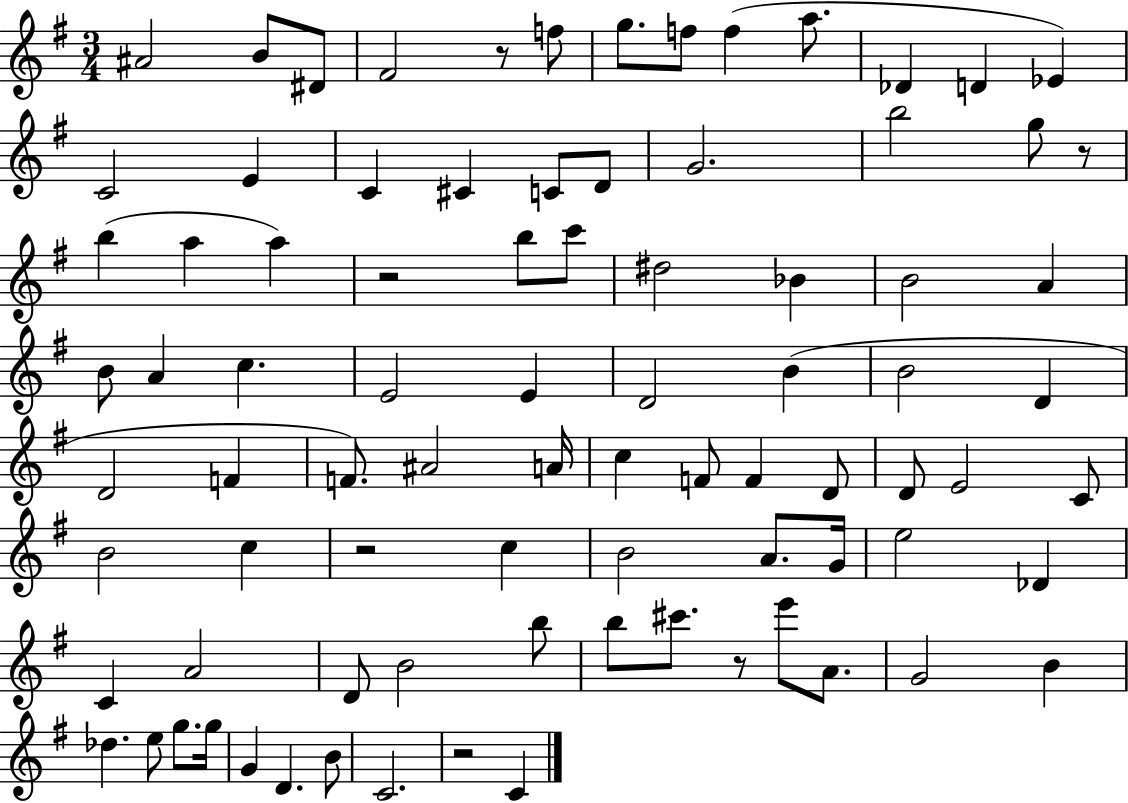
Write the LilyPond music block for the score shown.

{
  \clef treble
  \numericTimeSignature
  \time 3/4
  \key g \major
  ais'2 b'8 dis'8 | fis'2 r8 f''8 | g''8. f''8 f''4( a''8. | des'4 d'4 ees'4) | \break c'2 e'4 | c'4 cis'4 c'8 d'8 | g'2. | b''2 g''8 r8 | \break b''4( a''4 a''4) | r2 b''8 c'''8 | dis''2 bes'4 | b'2 a'4 | \break b'8 a'4 c''4. | e'2 e'4 | d'2 b'4( | b'2 d'4 | \break d'2 f'4 | f'8.) ais'2 a'16 | c''4 f'8 f'4 d'8 | d'8 e'2 c'8 | \break b'2 c''4 | r2 c''4 | b'2 a'8. g'16 | e''2 des'4 | \break c'4 a'2 | d'8 b'2 b''8 | b''8 cis'''8. r8 e'''8 a'8. | g'2 b'4 | \break des''4. e''8 g''8. g''16 | g'4 d'4. b'8 | c'2. | r2 c'4 | \break \bar "|."
}